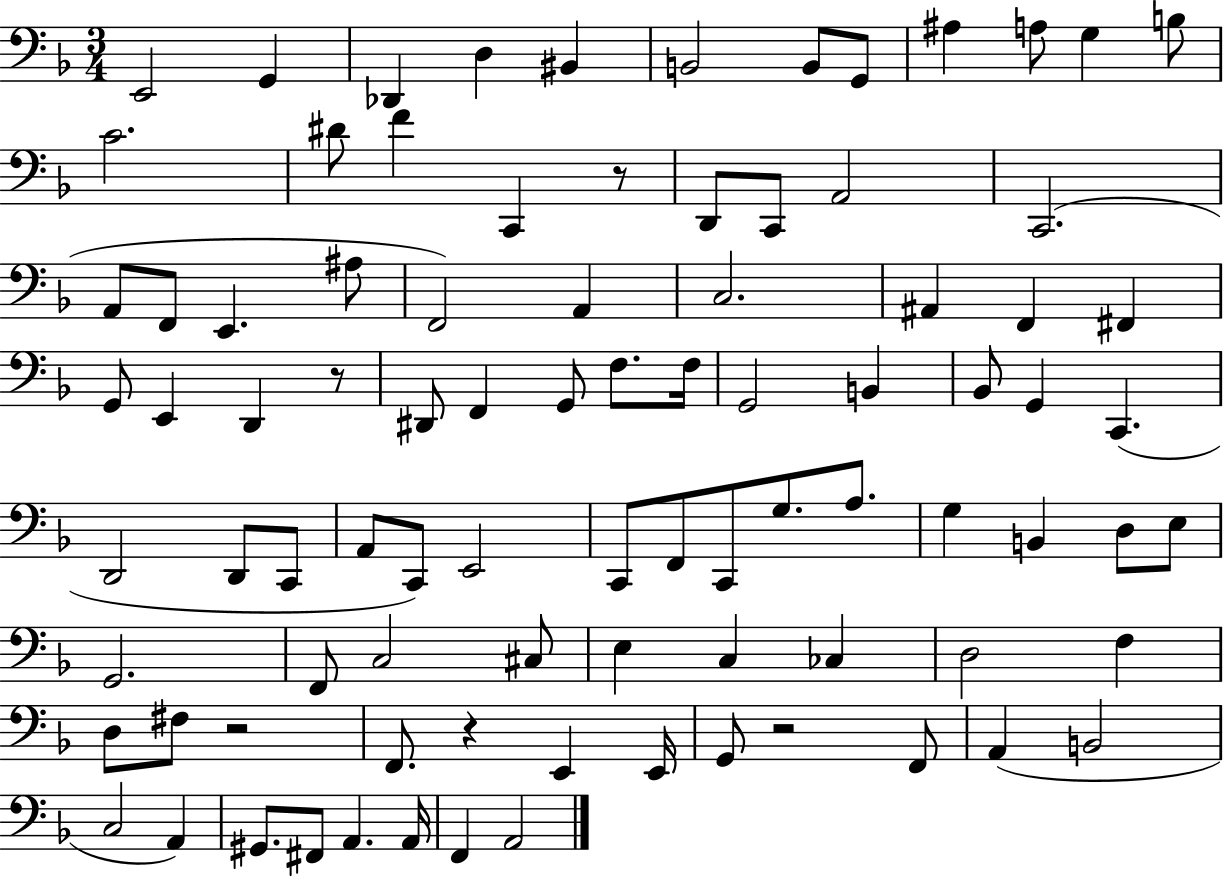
{
  \clef bass
  \numericTimeSignature
  \time 3/4
  \key f \major
  e,2 g,4 | des,4 d4 bis,4 | b,2 b,8 g,8 | ais4 a8 g4 b8 | \break c'2. | dis'8 f'4 c,4 r8 | d,8 c,8 a,2 | c,2.( | \break a,8 f,8 e,4. ais8 | f,2) a,4 | c2. | ais,4 f,4 fis,4 | \break g,8 e,4 d,4 r8 | dis,8 f,4 g,8 f8. f16 | g,2 b,4 | bes,8 g,4 c,4.( | \break d,2 d,8 c,8 | a,8 c,8) e,2 | c,8 f,8 c,8 g8. a8. | g4 b,4 d8 e8 | \break g,2. | f,8 c2 cis8 | e4 c4 ces4 | d2 f4 | \break d8 fis8 r2 | f,8. r4 e,4 e,16 | g,8 r2 f,8 | a,4( b,2 | \break c2 a,4) | gis,8. fis,8 a,4. a,16 | f,4 a,2 | \bar "|."
}